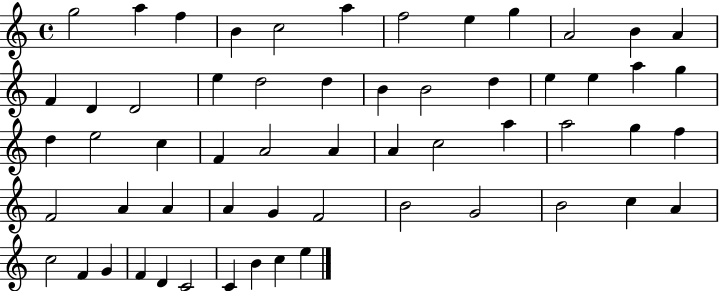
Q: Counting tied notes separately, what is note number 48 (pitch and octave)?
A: A4